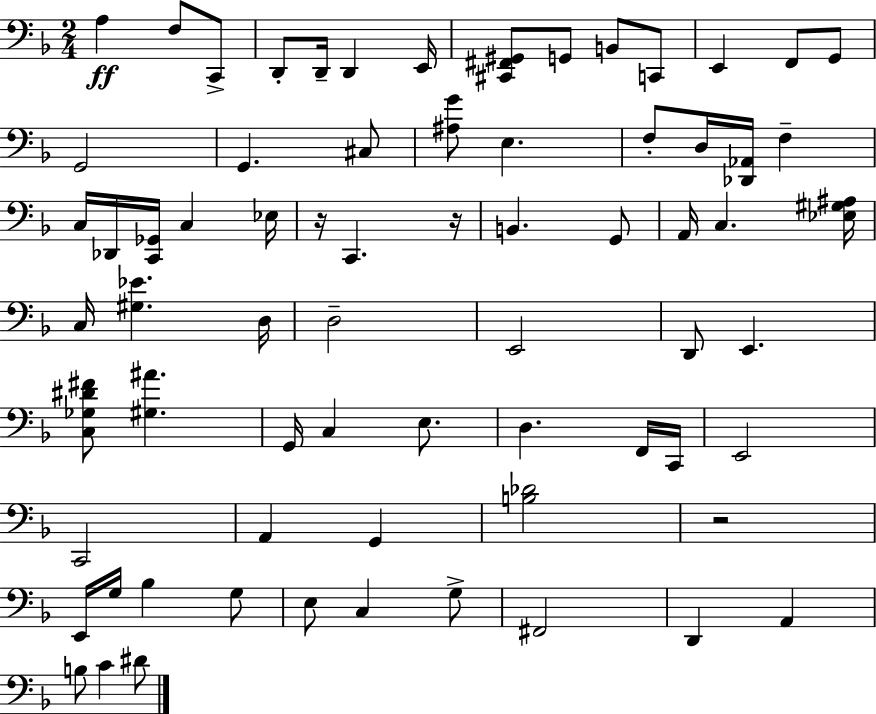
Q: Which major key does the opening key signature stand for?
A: F major